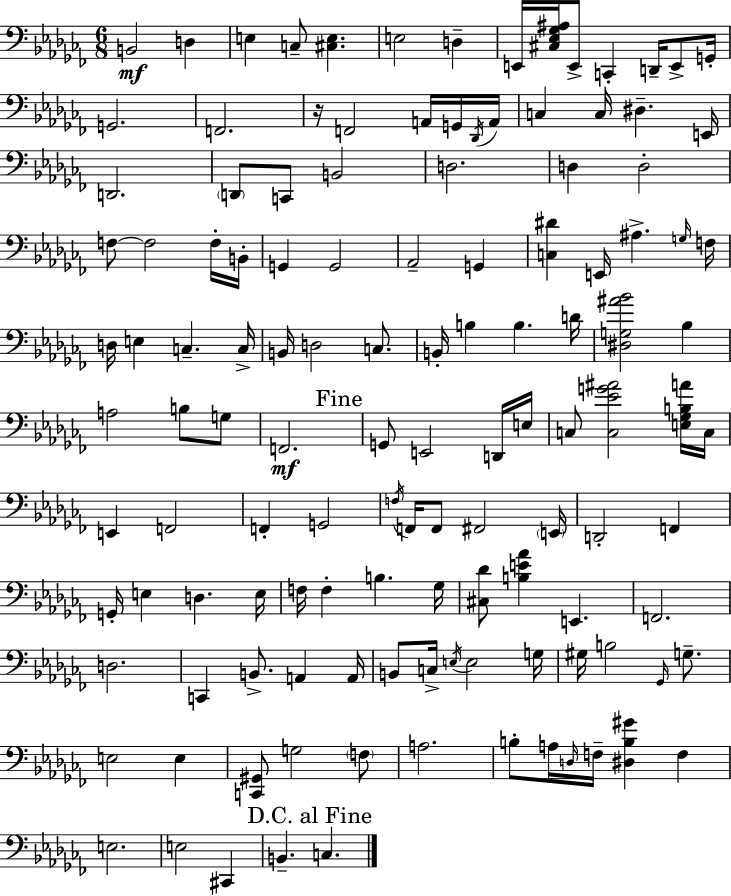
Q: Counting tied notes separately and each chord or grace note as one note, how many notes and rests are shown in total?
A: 125